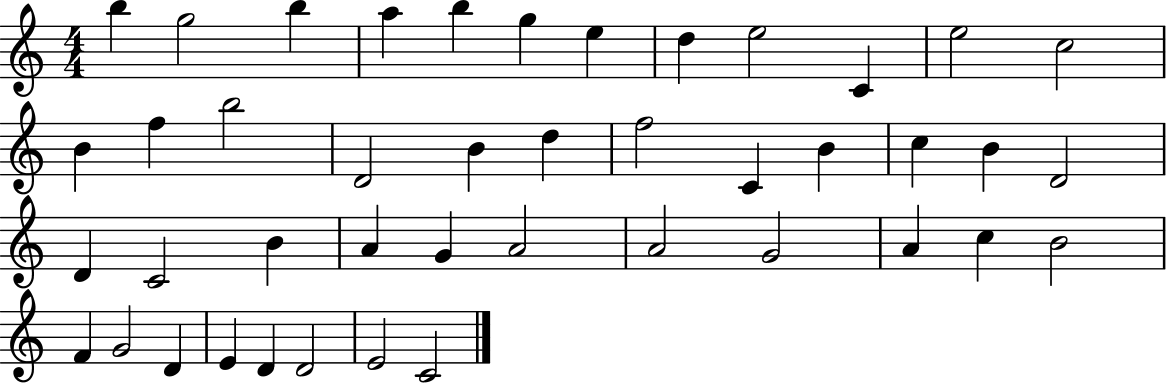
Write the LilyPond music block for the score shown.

{
  \clef treble
  \numericTimeSignature
  \time 4/4
  \key c \major
  b''4 g''2 b''4 | a''4 b''4 g''4 e''4 | d''4 e''2 c'4 | e''2 c''2 | \break b'4 f''4 b''2 | d'2 b'4 d''4 | f''2 c'4 b'4 | c''4 b'4 d'2 | \break d'4 c'2 b'4 | a'4 g'4 a'2 | a'2 g'2 | a'4 c''4 b'2 | \break f'4 g'2 d'4 | e'4 d'4 d'2 | e'2 c'2 | \bar "|."
}